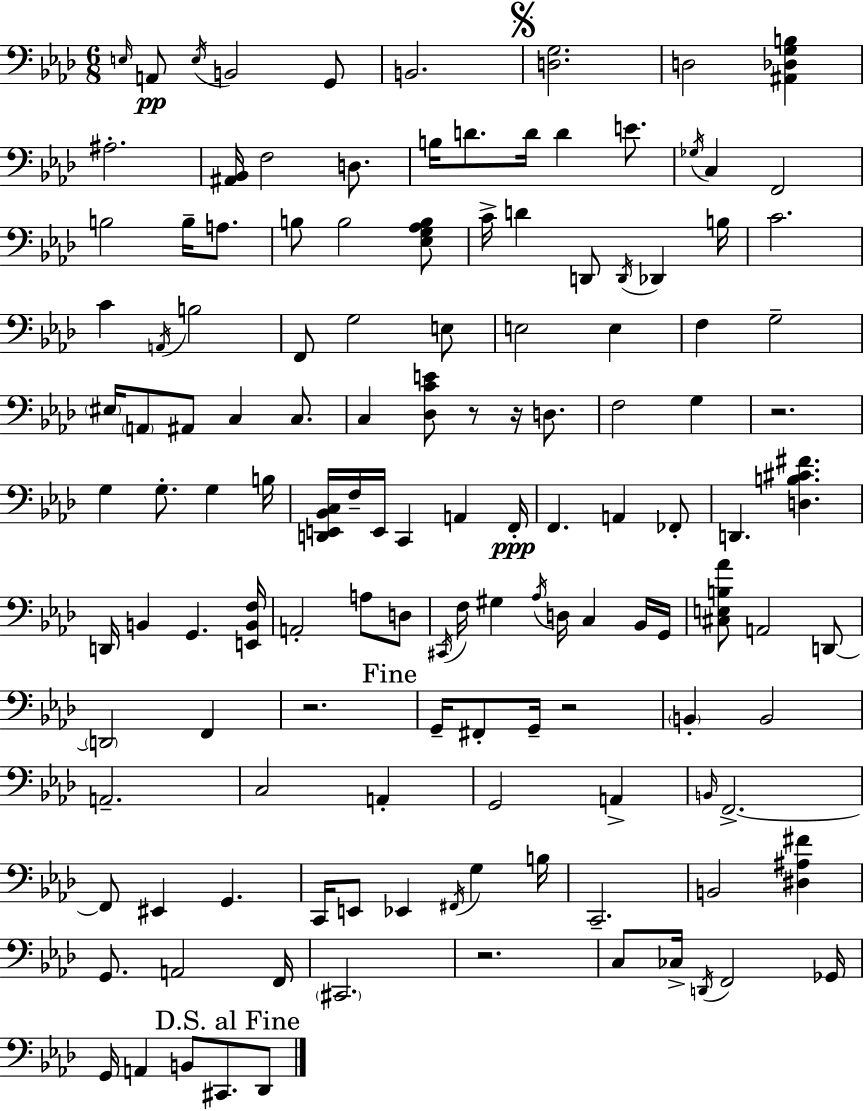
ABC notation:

X:1
T:
M:6/8
L:1/8
K:Ab clef=bass
{=E,/2} !pp!=A,, {/=E,/2} =B,,4 G,, | =B,,6 !segno!| [=D,G,]6 | =D,4 [^A,,_D,G,=B,]2 |
.^A,6 | [^A,,B,,]/2 F,4 =D,3/2 | =B,/2 =D3/2 =D/2 =D2 =E3/2 | {/_G,/2} C,2 F,,4 |
=B,4 !tenuto!=B,/2 =A,3/2 | =B, =B,4 [E,G,A,=B,] | !accent!C/2 =D2 =D,, {/=D,,/2} _D,,2 =B,/2 | C6 |
C2 {/=A,,/2} =B,4 | F,, G,4 =E, | =E,4 =E,2 | F,2 !tenuto!G,4 |
^E,/2 =A,, ^A,, C,2 C,3/2 | C,2 [D,C=E] z z/2 =D,3/2 | F,4 G,2 | z6 |
G,2 .G,3/2 G,2 =B,/2 | [=D,,=E,,B,,C,]/2 !tenuto!F,/2 =E,,/2 C,,2 =A,,2 !ppp!.F,,/2 | F,,3 =A,,2 ._F,, | =D,,3 [=D,=B,^C^F]3 |
=D,,/2 =B,,2 G,,3 [=E,,=B,,F,]/2 | .=A,,4 =A, =D, | {/^C,,/2} F,/2 ^G,2 {/A,/2} =D,/2 =C,2 B,,/2 =G,,/2 | [^C,=E,=B,A] =A,,4 =D,,- |
=D,,4 F,,2 | z6 "^Fine"| !tenuto!G,,/2 .^F,, !tenuto!G,,/2 z4 | .=B,,2 =B,,4 |
!tenuto!=A,,6 | C,4 .=A,,2 | G,,4 !accent!=A,,2 | {=B,,/2} !accent!F,,6- |
F,, ^E,,2 G,,3 | C,,/2 =E,, _E,,2 {/^F,,/2} G,2 =B,/2 | !tenuto!C,,6 | =B,,4 [^D,^A,^F]2 |
G,,3/2 =A,,4 F,,/2 | ^C,,6 | z6 | C, !accent!_C,/2 {/=D,,/2} F,,4 _G,,/2 |
G,,/2 =A,,2 =B,, ^C,,3/2 D,, "^D.S. al Fine"|]